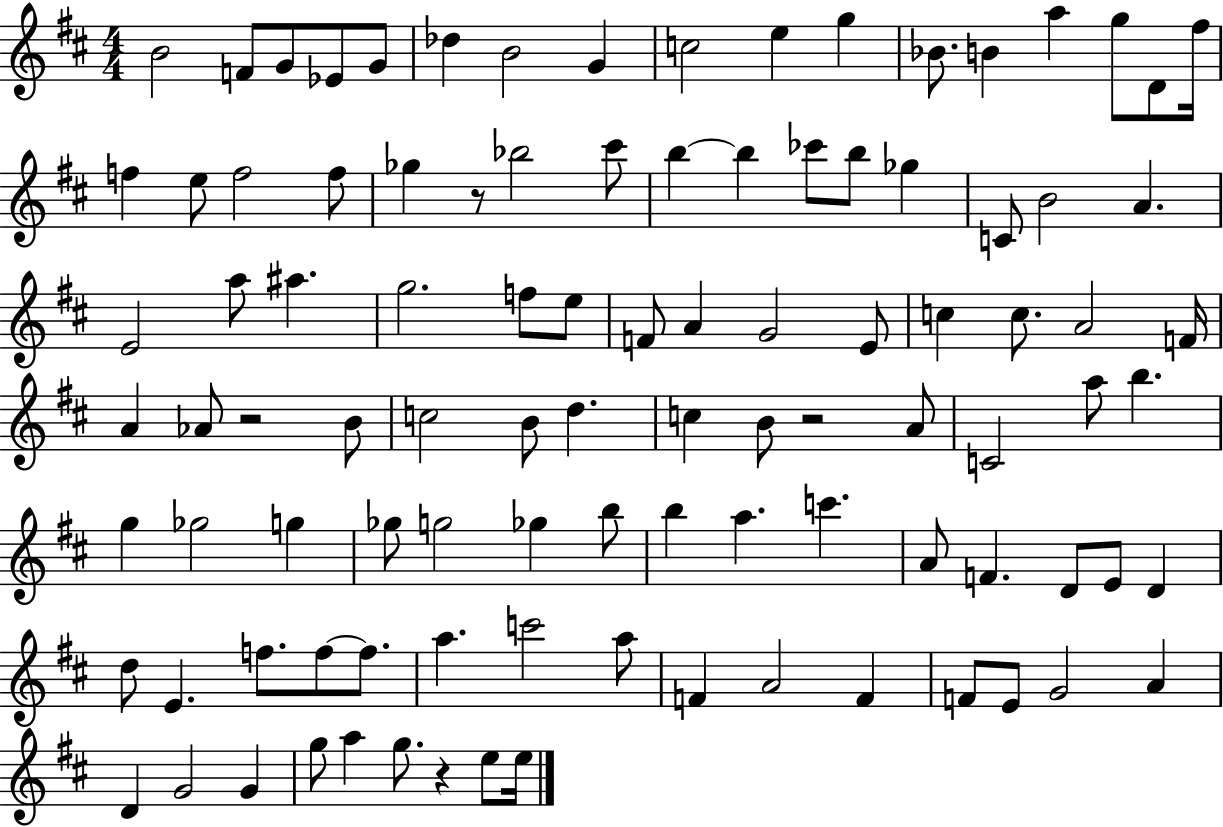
{
  \clef treble
  \numericTimeSignature
  \time 4/4
  \key d \major
  b'2 f'8 g'8 ees'8 g'8 | des''4 b'2 g'4 | c''2 e''4 g''4 | bes'8. b'4 a''4 g''8 d'8 fis''16 | \break f''4 e''8 f''2 f''8 | ges''4 r8 bes''2 cis'''8 | b''4~ b''4 ces'''8 b''8 ges''4 | c'8 b'2 a'4. | \break e'2 a''8 ais''4. | g''2. f''8 e''8 | f'8 a'4 g'2 e'8 | c''4 c''8. a'2 f'16 | \break a'4 aes'8 r2 b'8 | c''2 b'8 d''4. | c''4 b'8 r2 a'8 | c'2 a''8 b''4. | \break g''4 ges''2 g''4 | ges''8 g''2 ges''4 b''8 | b''4 a''4. c'''4. | a'8 f'4. d'8 e'8 d'4 | \break d''8 e'4. f''8. f''8~ f''8. | a''4. c'''2 a''8 | f'4 a'2 f'4 | f'8 e'8 g'2 a'4 | \break d'4 g'2 g'4 | g''8 a''4 g''8. r4 e''8 e''16 | \bar "|."
}